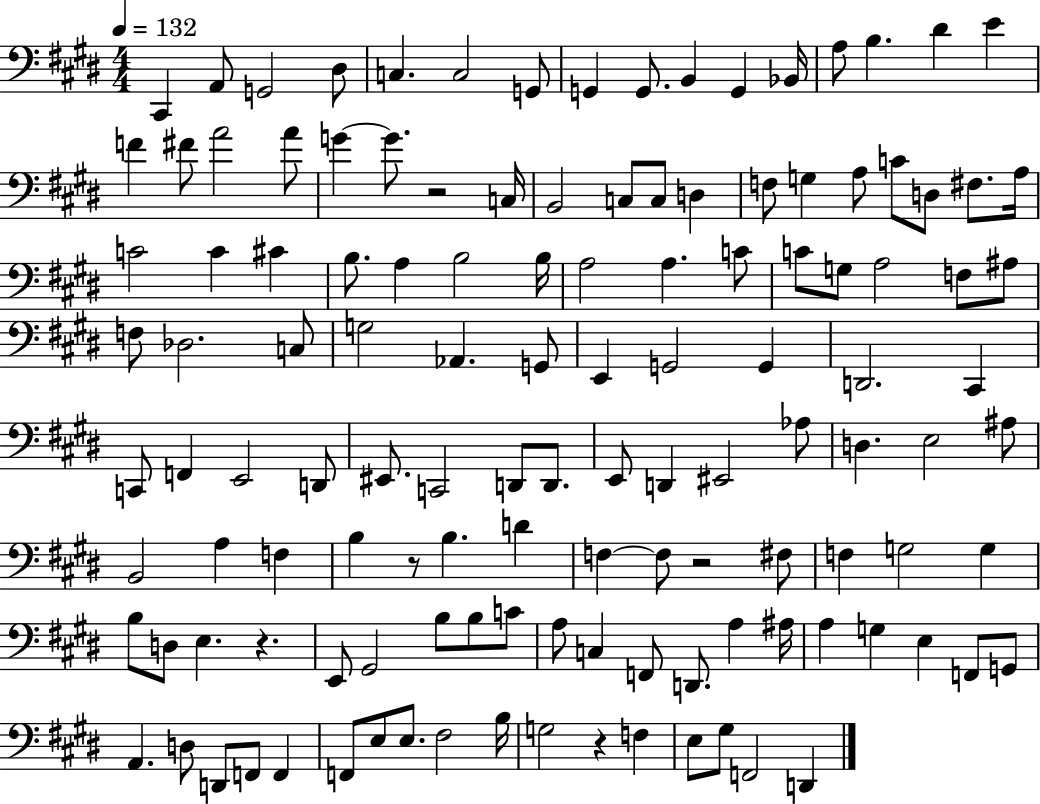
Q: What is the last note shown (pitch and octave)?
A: D2